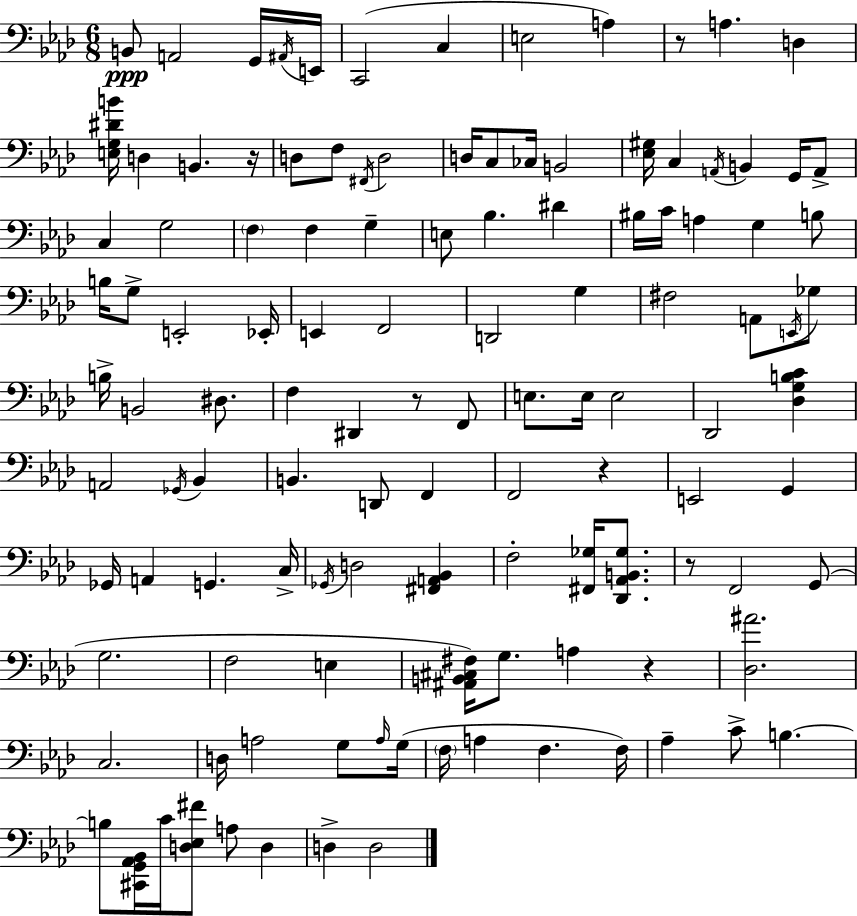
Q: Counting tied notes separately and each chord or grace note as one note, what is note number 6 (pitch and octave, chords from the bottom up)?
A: C2